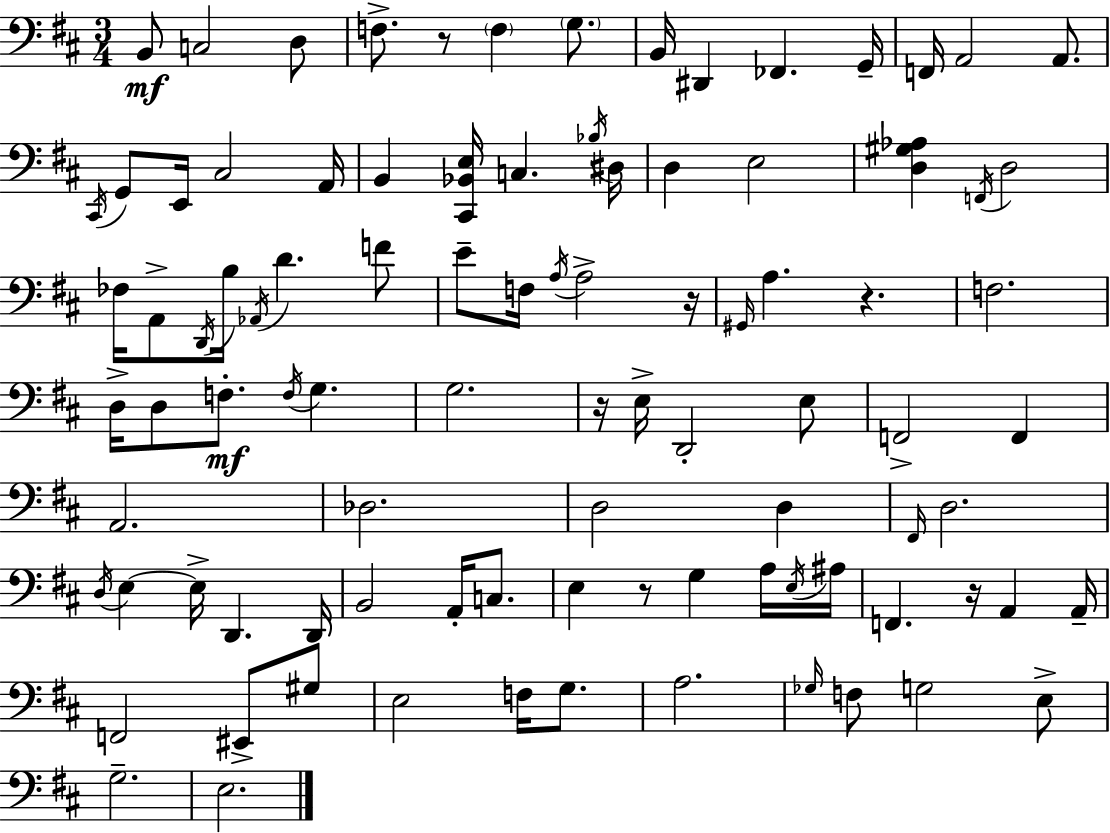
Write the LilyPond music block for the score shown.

{
  \clef bass
  \numericTimeSignature
  \time 3/4
  \key d \major
  b,8\mf c2 d8 | f8.-> r8 \parenthesize f4 \parenthesize g8. | b,16 dis,4 fes,4. g,16-- | f,16 a,2 a,8. | \break \acciaccatura { cis,16 } g,8 e,16 cis2 a,16 | b,4 <cis, bes, e>16 c4. \acciaccatura { bes16 } dis16 | d4 e2 | <d gis aes>4 \acciaccatura { f,16 } d2 | \break fes16 a,8-> \acciaccatura { d,16 } b16 \acciaccatura { aes,16 } d'4. f'8 | e'8-- f16 \acciaccatura { a16 } a2-> r16 | \grace { gis,16 } a4. r4. | f2. | \break d16-> d8 f8.-.\mf \acciaccatura { f16 } g4. | g2. | r16 e16-> d,2-. e8 | f,2-> f,4 | \break a,2. | des2. | d2 d4 | \grace { fis,16 } d2. | \break \acciaccatura { d16 } e4~ e16-> d,4. d,16 | b,2 a,16-. c8. | e4 r8 g4 a16 \acciaccatura { e16 } ais16 | f,4. r16 a,4 a,16-- | \break f,2 eis,8-> gis8 | e2 f16 g8. | a2. | \grace { ges16 } f8 g2 e8-> | \break g2.-- | e2. | \bar "|."
}